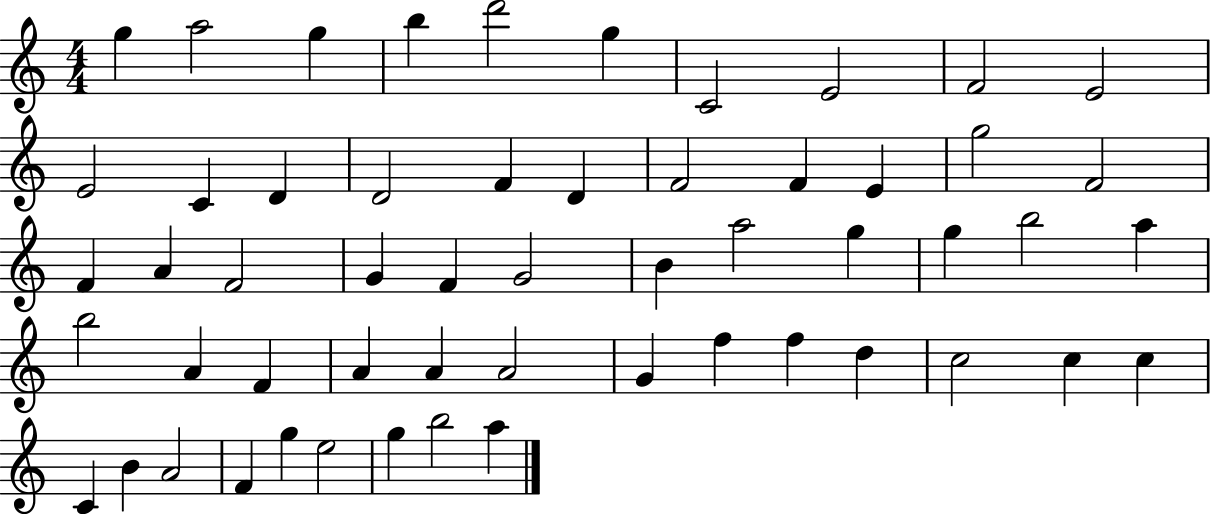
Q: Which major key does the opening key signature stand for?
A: C major